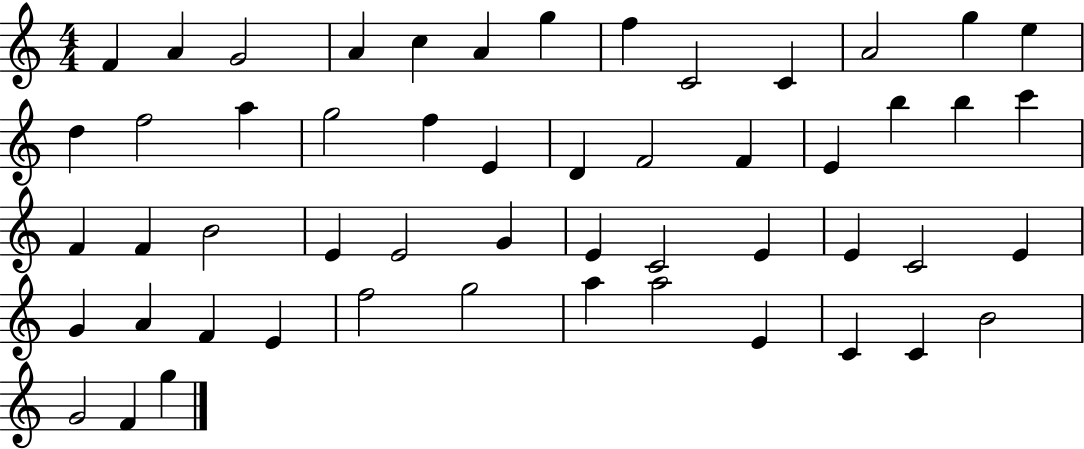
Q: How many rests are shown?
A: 0